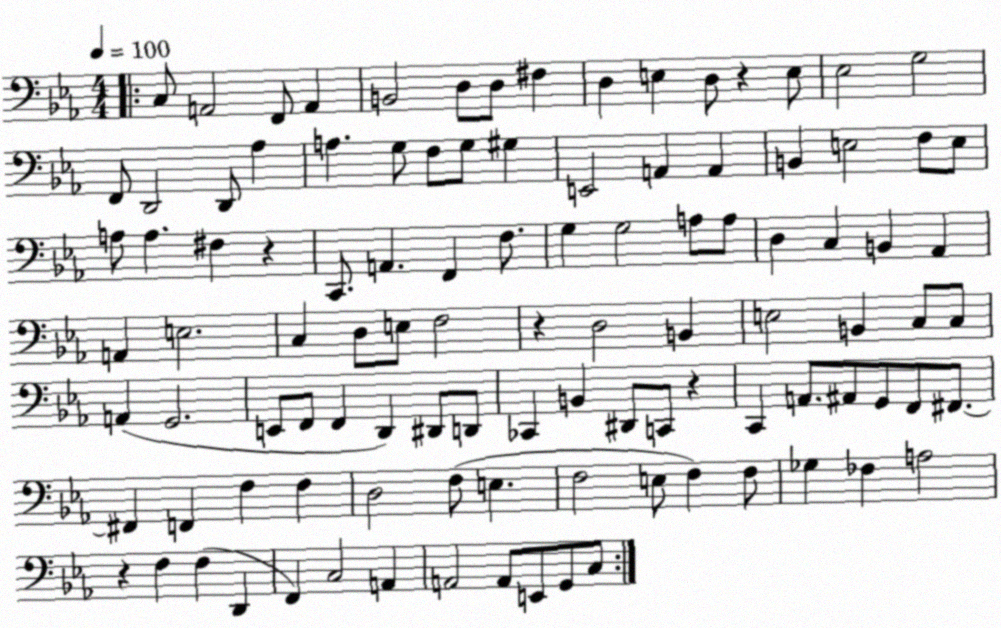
X:1
T:
M:4/4
L:1/8
Q:1/4=100
K:Eb clef=bass
|: C, =A,,4 F,, =A,,2 | =B,,4 D, D, ^F,2 | D,2 =E,2 D, z2 =E, | E,4 G,4 |
F,, D,,4 D,, A,2 | =A,3 G, F, G, ^G,2 | =E,,4 =A,,2 =A,,2 | =B,,2 =E,4 F, =E, |
=A, =A,3 ^F,2 z2 | C,,3/2 =A,,3 F,,2 F,3/2 | G,2 G,4 =A, =A, | D,2 C,2 =B,,2 A,,2 |
=A,,2 =E,6 | C,2 D, =E, F,4 | z2 D,4 =B,,2 | =E,4 =B,,2 C, C, |
(=A,,2 G,,6 | =E,, F,, F,,2 D,,2) ^D,, =D,, | _C,,2 =B,,2 ^D,, =C,, z2 | C,,2 =A,,3/2 ^A,, G,, F,, ^F,,3/2- |
^F,,2 =F,,2 =F,2 =F,2 | D,4 (F, =E,3 | F,4 =E, F,2) F, | _G,2 _F,2 =A,4 |
z2 F,2 (F,2 D,,2 | F,,2) C,4 =A,,2 | =A,,4 =A,, =E,, G,, C, :|